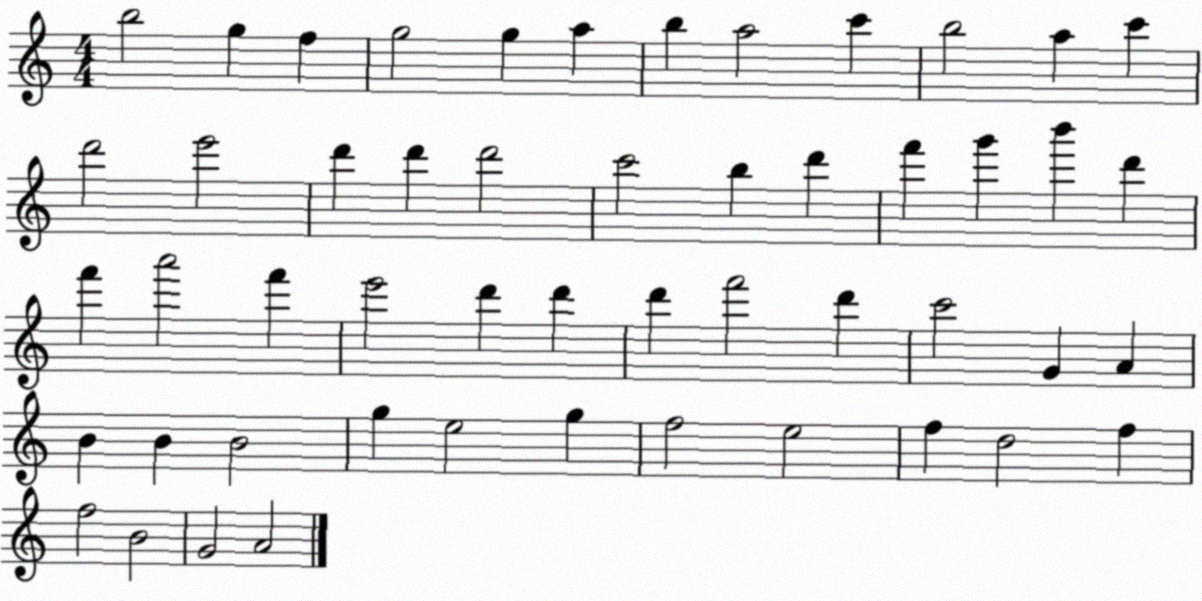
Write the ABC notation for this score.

X:1
T:
M:4/4
L:1/8
K:C
b4 g2 f2 | g4 g2 a2 | b2 a4 c'2 | b4 a2 c'2 |
d'4 e'4 | d'2 d'2 d'4 | c'4 b2 d'2 | f'2 g'2 b'2 d'2 |
f'2 a'4 f'2 | e'4 d'2 d'2 | d'2 f'4 d'2 | c'4 G2 A2 |
B2 B2 B4 | g2 e4 g2 | f4 e4 | f2 d4 f2 |
f4 B4 | G4 A4 |]